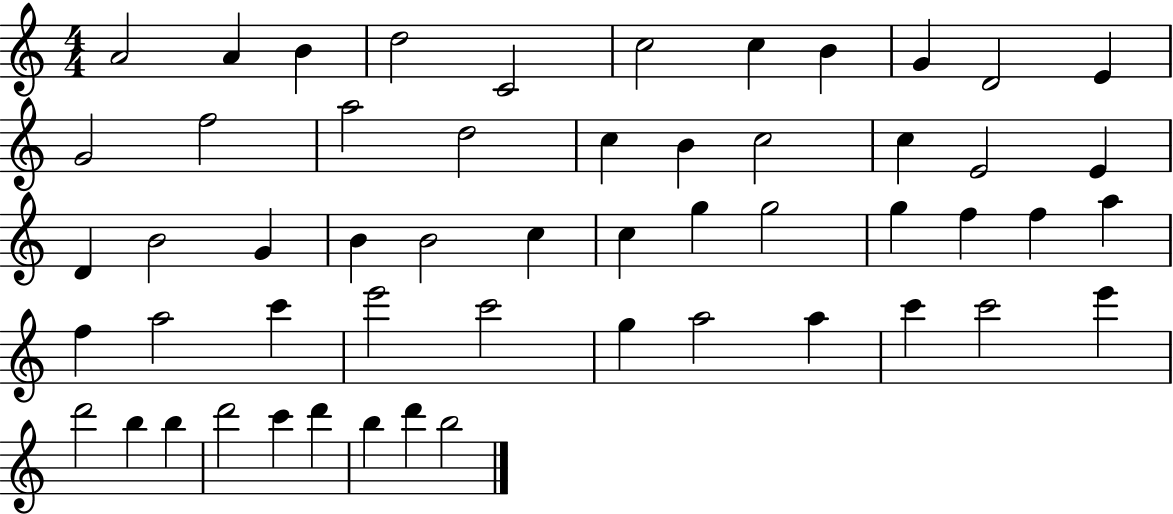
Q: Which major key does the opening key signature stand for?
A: C major